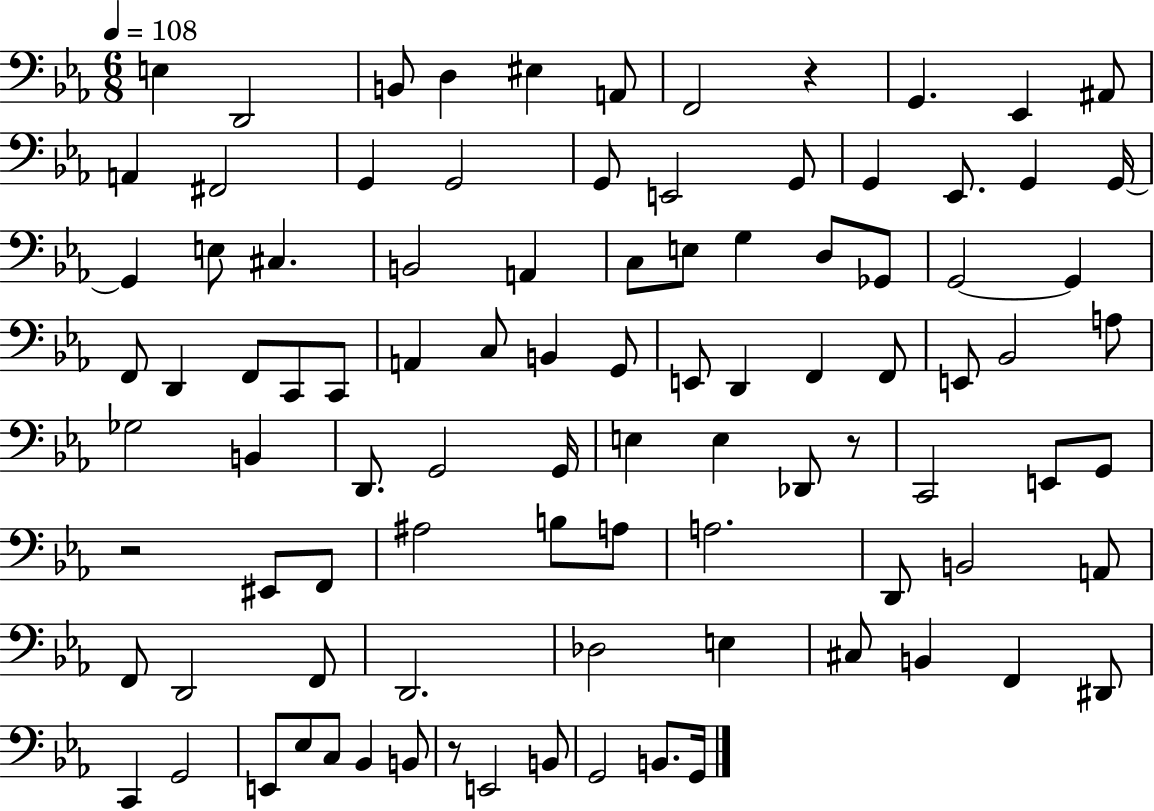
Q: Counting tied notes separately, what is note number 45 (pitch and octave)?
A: F2